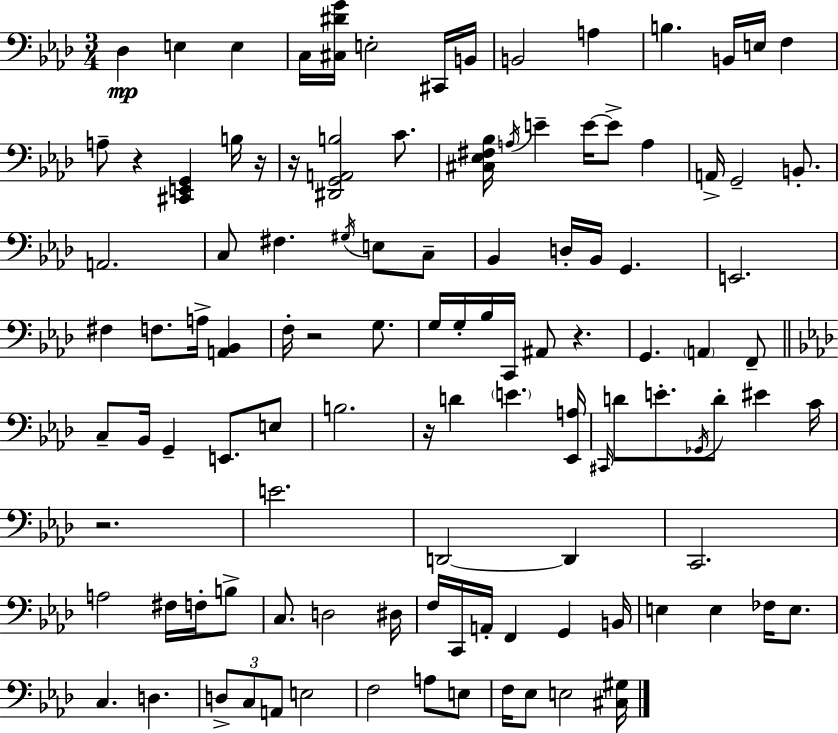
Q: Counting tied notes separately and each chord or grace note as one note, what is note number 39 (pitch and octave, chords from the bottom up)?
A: E2